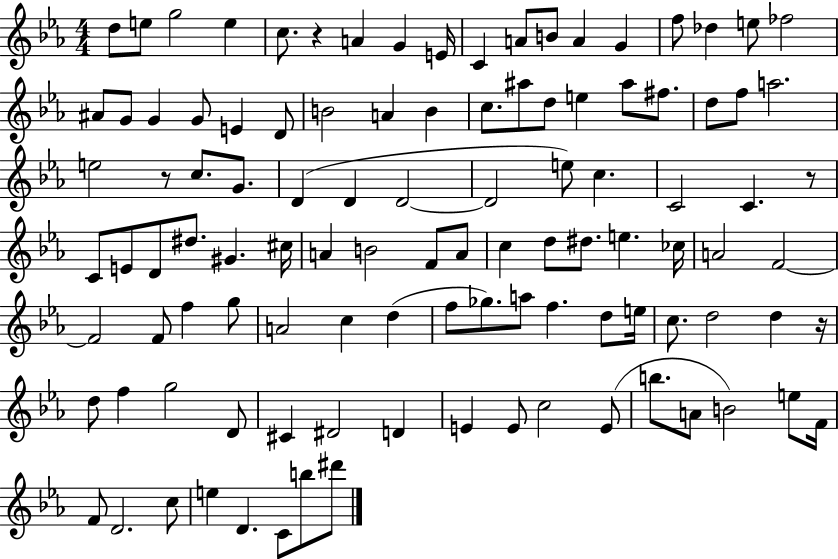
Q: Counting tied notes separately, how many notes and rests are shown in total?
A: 107